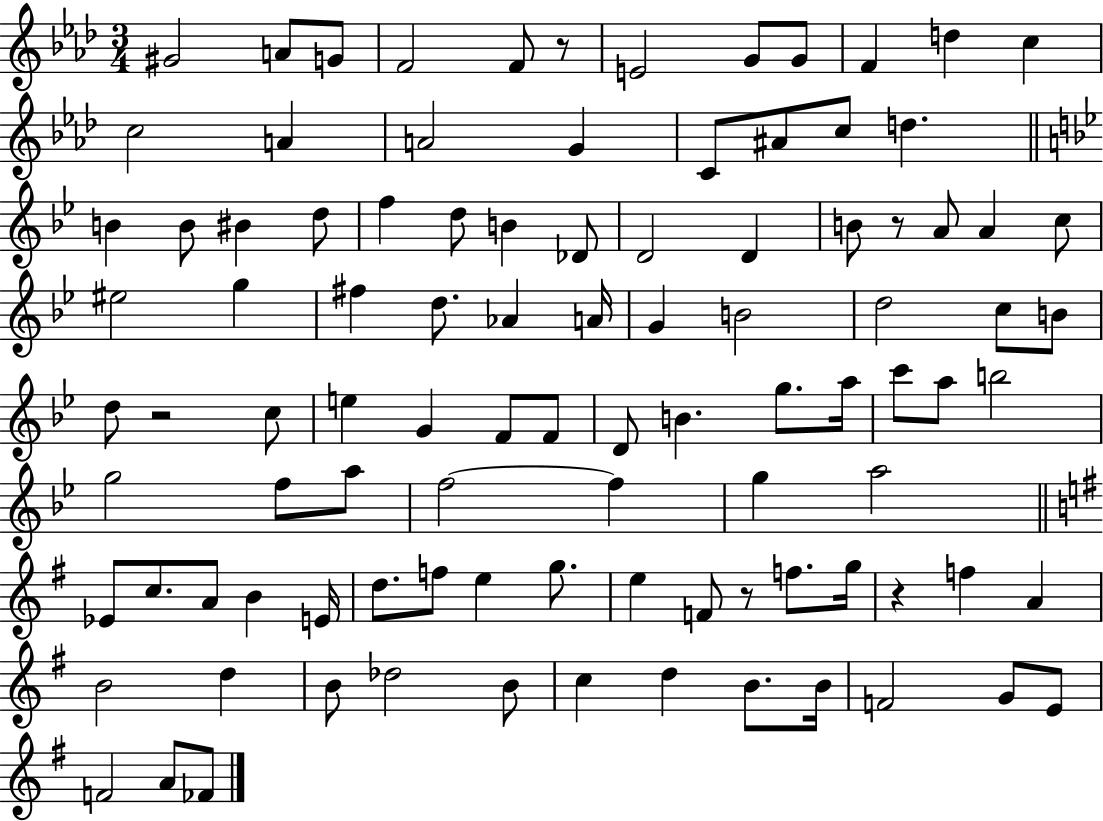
{
  \clef treble
  \numericTimeSignature
  \time 3/4
  \key aes \major
  gis'2 a'8 g'8 | f'2 f'8 r8 | e'2 g'8 g'8 | f'4 d''4 c''4 | \break c''2 a'4 | a'2 g'4 | c'8 ais'8 c''8 d''4. | \bar "||" \break \key g \minor b'4 b'8 bis'4 d''8 | f''4 d''8 b'4 des'8 | d'2 d'4 | b'8 r8 a'8 a'4 c''8 | \break eis''2 g''4 | fis''4 d''8. aes'4 a'16 | g'4 b'2 | d''2 c''8 b'8 | \break d''8 r2 c''8 | e''4 g'4 f'8 f'8 | d'8 b'4. g''8. a''16 | c'''8 a''8 b''2 | \break g''2 f''8 a''8 | f''2~ f''4 | g''4 a''2 | \bar "||" \break \key g \major ees'8 c''8. a'8 b'4 e'16 | d''8. f''8 e''4 g''8. | e''4 f'8 r8 f''8. g''16 | r4 f''4 a'4 | \break b'2 d''4 | b'8 des''2 b'8 | c''4 d''4 b'8. b'16 | f'2 g'8 e'8 | \break f'2 a'8 fes'8 | \bar "|."
}